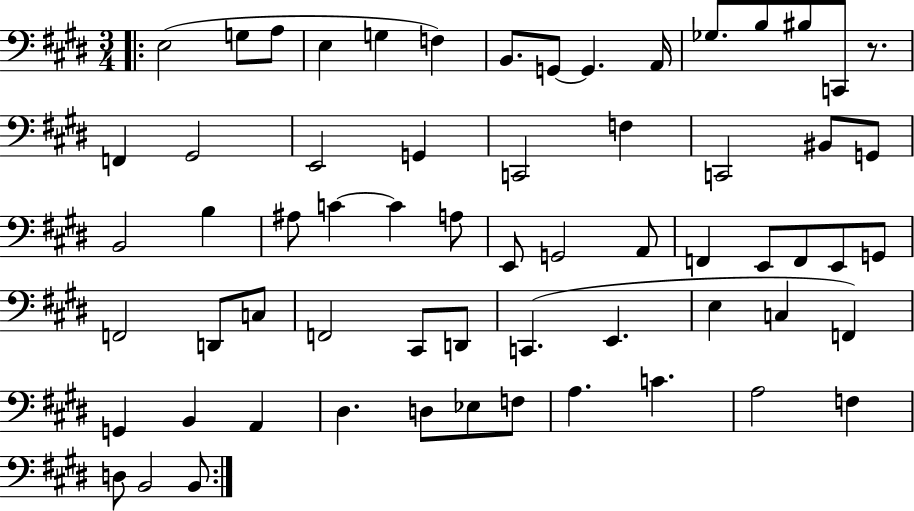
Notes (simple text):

E3/h G3/e A3/e E3/q G3/q F3/q B2/e. G2/e G2/q. A2/s Gb3/e. B3/e B#3/e C2/e R/e. F2/q G#2/h E2/h G2/q C2/h F3/q C2/h B#2/e G2/e B2/h B3/q A#3/e C4/q C4/q A3/e E2/e G2/h A2/e F2/q E2/e F2/e E2/e G2/e F2/h D2/e C3/e F2/h C#2/e D2/e C2/q. E2/q. E3/q C3/q F2/q G2/q B2/q A2/q D#3/q. D3/e Eb3/e F3/e A3/q. C4/q. A3/h F3/q D3/e B2/h B2/e